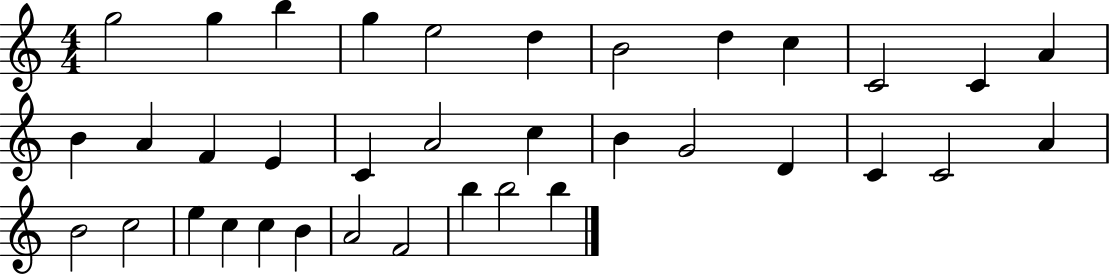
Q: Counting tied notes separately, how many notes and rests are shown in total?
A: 36